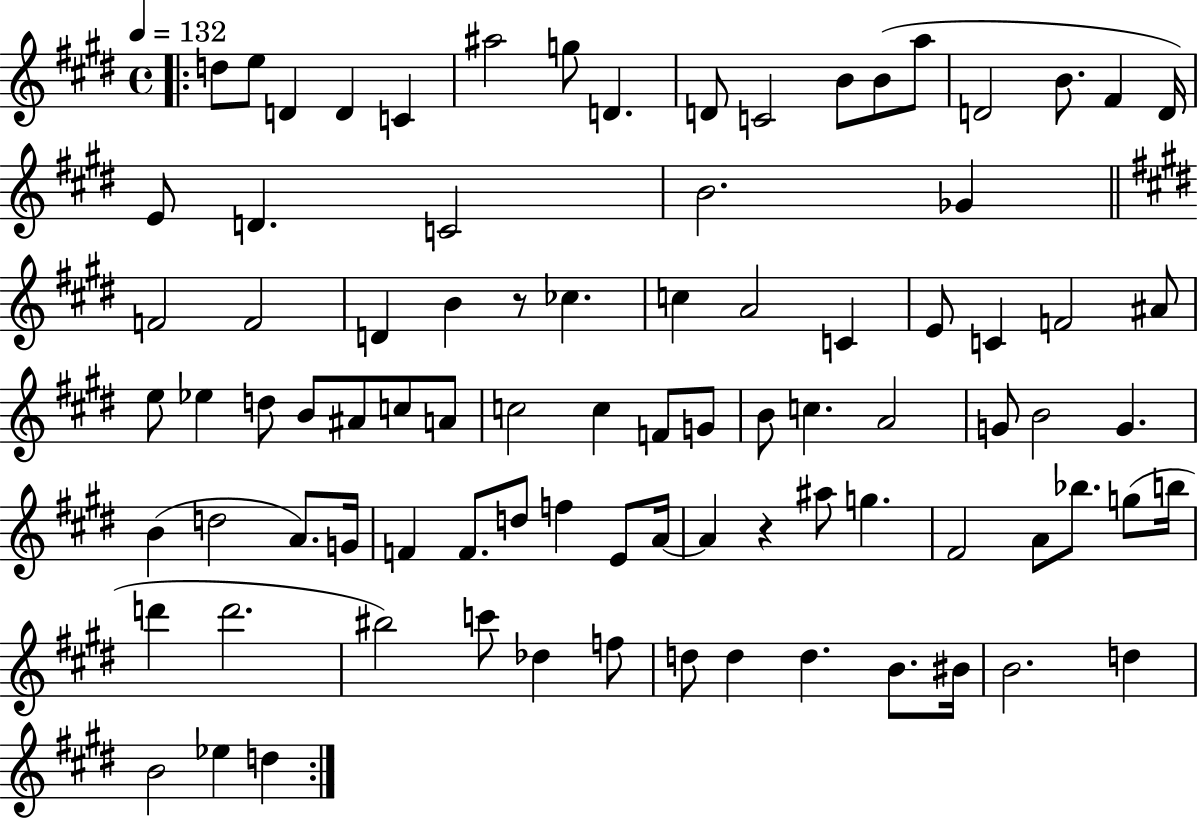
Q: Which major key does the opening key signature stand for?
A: E major